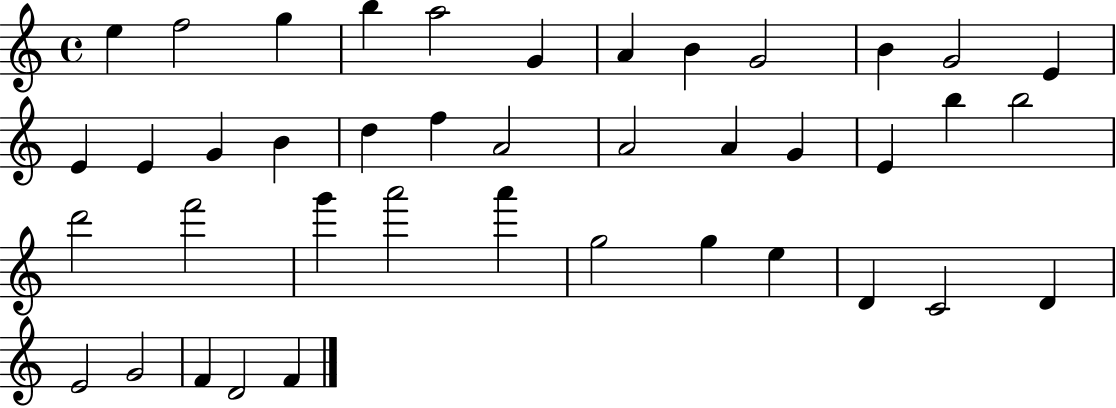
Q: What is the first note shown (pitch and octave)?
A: E5